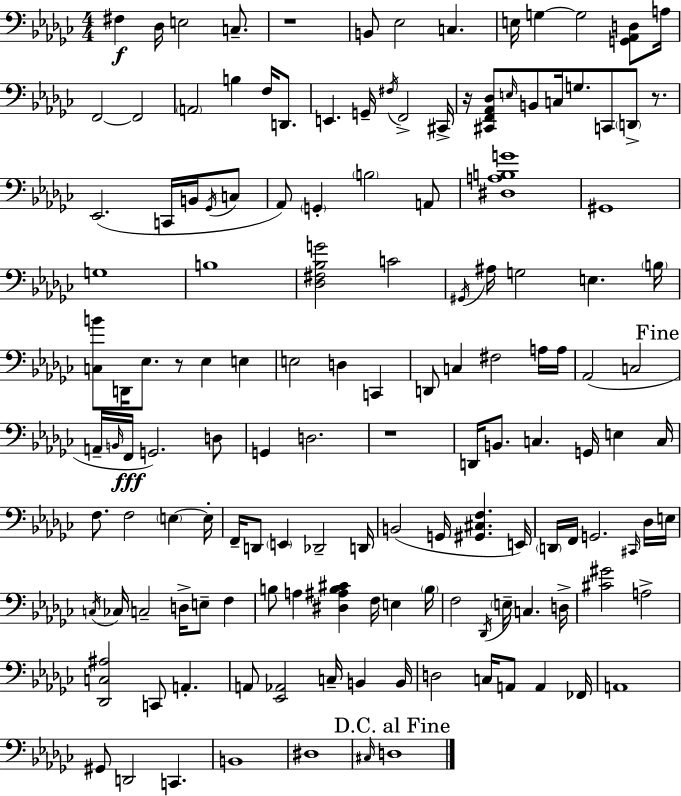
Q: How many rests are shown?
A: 5